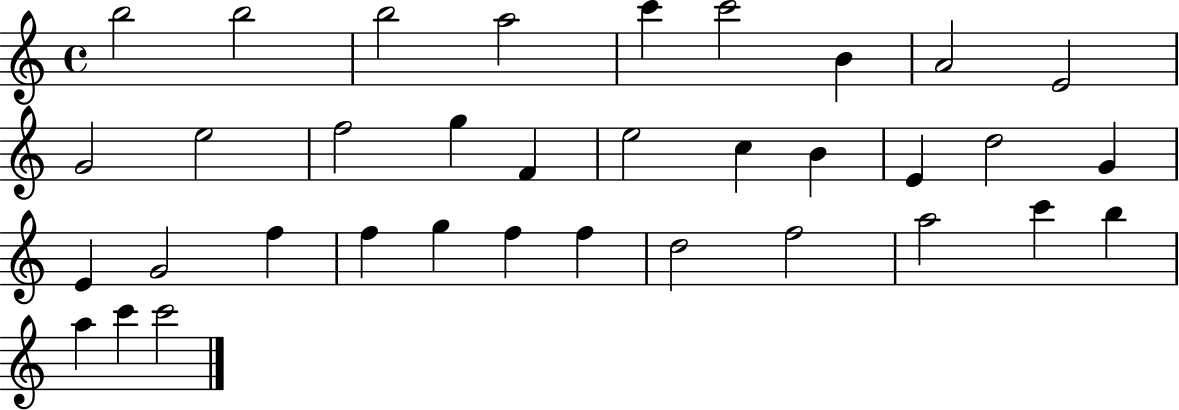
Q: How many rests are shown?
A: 0